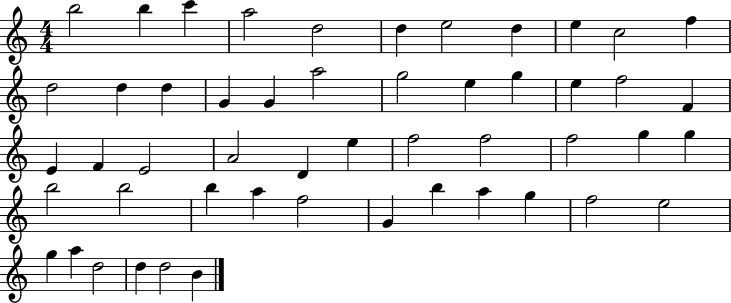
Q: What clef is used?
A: treble